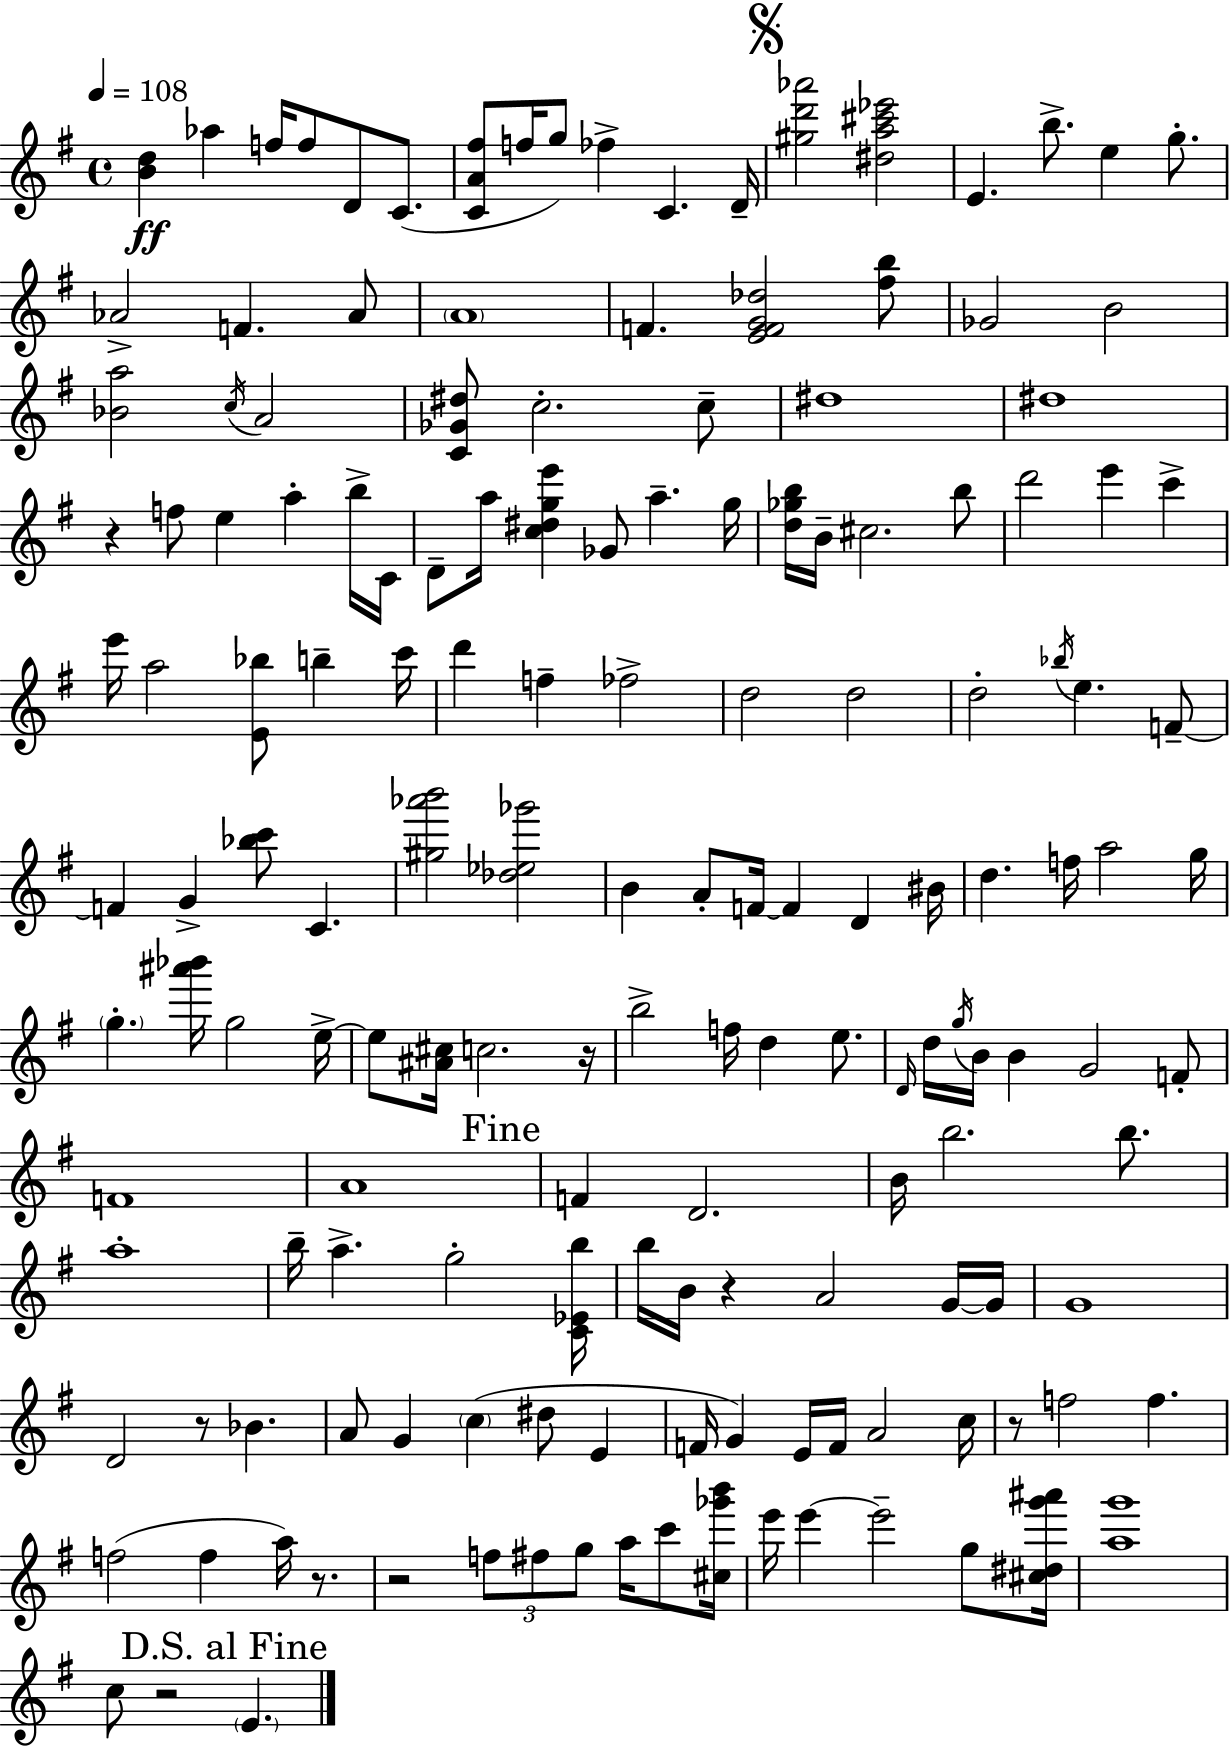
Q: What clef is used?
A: treble